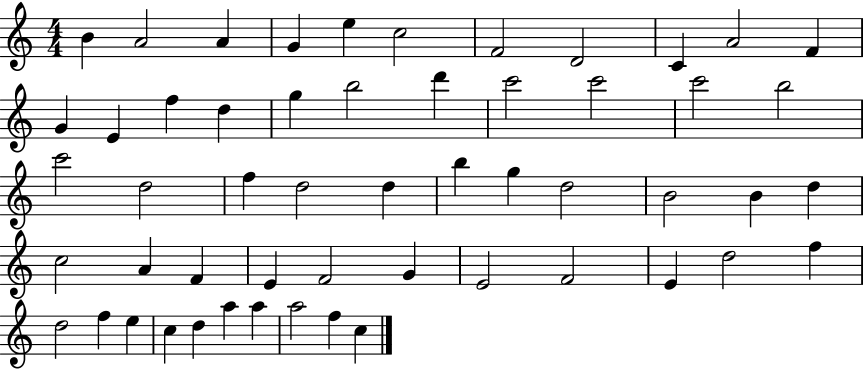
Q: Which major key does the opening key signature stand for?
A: C major